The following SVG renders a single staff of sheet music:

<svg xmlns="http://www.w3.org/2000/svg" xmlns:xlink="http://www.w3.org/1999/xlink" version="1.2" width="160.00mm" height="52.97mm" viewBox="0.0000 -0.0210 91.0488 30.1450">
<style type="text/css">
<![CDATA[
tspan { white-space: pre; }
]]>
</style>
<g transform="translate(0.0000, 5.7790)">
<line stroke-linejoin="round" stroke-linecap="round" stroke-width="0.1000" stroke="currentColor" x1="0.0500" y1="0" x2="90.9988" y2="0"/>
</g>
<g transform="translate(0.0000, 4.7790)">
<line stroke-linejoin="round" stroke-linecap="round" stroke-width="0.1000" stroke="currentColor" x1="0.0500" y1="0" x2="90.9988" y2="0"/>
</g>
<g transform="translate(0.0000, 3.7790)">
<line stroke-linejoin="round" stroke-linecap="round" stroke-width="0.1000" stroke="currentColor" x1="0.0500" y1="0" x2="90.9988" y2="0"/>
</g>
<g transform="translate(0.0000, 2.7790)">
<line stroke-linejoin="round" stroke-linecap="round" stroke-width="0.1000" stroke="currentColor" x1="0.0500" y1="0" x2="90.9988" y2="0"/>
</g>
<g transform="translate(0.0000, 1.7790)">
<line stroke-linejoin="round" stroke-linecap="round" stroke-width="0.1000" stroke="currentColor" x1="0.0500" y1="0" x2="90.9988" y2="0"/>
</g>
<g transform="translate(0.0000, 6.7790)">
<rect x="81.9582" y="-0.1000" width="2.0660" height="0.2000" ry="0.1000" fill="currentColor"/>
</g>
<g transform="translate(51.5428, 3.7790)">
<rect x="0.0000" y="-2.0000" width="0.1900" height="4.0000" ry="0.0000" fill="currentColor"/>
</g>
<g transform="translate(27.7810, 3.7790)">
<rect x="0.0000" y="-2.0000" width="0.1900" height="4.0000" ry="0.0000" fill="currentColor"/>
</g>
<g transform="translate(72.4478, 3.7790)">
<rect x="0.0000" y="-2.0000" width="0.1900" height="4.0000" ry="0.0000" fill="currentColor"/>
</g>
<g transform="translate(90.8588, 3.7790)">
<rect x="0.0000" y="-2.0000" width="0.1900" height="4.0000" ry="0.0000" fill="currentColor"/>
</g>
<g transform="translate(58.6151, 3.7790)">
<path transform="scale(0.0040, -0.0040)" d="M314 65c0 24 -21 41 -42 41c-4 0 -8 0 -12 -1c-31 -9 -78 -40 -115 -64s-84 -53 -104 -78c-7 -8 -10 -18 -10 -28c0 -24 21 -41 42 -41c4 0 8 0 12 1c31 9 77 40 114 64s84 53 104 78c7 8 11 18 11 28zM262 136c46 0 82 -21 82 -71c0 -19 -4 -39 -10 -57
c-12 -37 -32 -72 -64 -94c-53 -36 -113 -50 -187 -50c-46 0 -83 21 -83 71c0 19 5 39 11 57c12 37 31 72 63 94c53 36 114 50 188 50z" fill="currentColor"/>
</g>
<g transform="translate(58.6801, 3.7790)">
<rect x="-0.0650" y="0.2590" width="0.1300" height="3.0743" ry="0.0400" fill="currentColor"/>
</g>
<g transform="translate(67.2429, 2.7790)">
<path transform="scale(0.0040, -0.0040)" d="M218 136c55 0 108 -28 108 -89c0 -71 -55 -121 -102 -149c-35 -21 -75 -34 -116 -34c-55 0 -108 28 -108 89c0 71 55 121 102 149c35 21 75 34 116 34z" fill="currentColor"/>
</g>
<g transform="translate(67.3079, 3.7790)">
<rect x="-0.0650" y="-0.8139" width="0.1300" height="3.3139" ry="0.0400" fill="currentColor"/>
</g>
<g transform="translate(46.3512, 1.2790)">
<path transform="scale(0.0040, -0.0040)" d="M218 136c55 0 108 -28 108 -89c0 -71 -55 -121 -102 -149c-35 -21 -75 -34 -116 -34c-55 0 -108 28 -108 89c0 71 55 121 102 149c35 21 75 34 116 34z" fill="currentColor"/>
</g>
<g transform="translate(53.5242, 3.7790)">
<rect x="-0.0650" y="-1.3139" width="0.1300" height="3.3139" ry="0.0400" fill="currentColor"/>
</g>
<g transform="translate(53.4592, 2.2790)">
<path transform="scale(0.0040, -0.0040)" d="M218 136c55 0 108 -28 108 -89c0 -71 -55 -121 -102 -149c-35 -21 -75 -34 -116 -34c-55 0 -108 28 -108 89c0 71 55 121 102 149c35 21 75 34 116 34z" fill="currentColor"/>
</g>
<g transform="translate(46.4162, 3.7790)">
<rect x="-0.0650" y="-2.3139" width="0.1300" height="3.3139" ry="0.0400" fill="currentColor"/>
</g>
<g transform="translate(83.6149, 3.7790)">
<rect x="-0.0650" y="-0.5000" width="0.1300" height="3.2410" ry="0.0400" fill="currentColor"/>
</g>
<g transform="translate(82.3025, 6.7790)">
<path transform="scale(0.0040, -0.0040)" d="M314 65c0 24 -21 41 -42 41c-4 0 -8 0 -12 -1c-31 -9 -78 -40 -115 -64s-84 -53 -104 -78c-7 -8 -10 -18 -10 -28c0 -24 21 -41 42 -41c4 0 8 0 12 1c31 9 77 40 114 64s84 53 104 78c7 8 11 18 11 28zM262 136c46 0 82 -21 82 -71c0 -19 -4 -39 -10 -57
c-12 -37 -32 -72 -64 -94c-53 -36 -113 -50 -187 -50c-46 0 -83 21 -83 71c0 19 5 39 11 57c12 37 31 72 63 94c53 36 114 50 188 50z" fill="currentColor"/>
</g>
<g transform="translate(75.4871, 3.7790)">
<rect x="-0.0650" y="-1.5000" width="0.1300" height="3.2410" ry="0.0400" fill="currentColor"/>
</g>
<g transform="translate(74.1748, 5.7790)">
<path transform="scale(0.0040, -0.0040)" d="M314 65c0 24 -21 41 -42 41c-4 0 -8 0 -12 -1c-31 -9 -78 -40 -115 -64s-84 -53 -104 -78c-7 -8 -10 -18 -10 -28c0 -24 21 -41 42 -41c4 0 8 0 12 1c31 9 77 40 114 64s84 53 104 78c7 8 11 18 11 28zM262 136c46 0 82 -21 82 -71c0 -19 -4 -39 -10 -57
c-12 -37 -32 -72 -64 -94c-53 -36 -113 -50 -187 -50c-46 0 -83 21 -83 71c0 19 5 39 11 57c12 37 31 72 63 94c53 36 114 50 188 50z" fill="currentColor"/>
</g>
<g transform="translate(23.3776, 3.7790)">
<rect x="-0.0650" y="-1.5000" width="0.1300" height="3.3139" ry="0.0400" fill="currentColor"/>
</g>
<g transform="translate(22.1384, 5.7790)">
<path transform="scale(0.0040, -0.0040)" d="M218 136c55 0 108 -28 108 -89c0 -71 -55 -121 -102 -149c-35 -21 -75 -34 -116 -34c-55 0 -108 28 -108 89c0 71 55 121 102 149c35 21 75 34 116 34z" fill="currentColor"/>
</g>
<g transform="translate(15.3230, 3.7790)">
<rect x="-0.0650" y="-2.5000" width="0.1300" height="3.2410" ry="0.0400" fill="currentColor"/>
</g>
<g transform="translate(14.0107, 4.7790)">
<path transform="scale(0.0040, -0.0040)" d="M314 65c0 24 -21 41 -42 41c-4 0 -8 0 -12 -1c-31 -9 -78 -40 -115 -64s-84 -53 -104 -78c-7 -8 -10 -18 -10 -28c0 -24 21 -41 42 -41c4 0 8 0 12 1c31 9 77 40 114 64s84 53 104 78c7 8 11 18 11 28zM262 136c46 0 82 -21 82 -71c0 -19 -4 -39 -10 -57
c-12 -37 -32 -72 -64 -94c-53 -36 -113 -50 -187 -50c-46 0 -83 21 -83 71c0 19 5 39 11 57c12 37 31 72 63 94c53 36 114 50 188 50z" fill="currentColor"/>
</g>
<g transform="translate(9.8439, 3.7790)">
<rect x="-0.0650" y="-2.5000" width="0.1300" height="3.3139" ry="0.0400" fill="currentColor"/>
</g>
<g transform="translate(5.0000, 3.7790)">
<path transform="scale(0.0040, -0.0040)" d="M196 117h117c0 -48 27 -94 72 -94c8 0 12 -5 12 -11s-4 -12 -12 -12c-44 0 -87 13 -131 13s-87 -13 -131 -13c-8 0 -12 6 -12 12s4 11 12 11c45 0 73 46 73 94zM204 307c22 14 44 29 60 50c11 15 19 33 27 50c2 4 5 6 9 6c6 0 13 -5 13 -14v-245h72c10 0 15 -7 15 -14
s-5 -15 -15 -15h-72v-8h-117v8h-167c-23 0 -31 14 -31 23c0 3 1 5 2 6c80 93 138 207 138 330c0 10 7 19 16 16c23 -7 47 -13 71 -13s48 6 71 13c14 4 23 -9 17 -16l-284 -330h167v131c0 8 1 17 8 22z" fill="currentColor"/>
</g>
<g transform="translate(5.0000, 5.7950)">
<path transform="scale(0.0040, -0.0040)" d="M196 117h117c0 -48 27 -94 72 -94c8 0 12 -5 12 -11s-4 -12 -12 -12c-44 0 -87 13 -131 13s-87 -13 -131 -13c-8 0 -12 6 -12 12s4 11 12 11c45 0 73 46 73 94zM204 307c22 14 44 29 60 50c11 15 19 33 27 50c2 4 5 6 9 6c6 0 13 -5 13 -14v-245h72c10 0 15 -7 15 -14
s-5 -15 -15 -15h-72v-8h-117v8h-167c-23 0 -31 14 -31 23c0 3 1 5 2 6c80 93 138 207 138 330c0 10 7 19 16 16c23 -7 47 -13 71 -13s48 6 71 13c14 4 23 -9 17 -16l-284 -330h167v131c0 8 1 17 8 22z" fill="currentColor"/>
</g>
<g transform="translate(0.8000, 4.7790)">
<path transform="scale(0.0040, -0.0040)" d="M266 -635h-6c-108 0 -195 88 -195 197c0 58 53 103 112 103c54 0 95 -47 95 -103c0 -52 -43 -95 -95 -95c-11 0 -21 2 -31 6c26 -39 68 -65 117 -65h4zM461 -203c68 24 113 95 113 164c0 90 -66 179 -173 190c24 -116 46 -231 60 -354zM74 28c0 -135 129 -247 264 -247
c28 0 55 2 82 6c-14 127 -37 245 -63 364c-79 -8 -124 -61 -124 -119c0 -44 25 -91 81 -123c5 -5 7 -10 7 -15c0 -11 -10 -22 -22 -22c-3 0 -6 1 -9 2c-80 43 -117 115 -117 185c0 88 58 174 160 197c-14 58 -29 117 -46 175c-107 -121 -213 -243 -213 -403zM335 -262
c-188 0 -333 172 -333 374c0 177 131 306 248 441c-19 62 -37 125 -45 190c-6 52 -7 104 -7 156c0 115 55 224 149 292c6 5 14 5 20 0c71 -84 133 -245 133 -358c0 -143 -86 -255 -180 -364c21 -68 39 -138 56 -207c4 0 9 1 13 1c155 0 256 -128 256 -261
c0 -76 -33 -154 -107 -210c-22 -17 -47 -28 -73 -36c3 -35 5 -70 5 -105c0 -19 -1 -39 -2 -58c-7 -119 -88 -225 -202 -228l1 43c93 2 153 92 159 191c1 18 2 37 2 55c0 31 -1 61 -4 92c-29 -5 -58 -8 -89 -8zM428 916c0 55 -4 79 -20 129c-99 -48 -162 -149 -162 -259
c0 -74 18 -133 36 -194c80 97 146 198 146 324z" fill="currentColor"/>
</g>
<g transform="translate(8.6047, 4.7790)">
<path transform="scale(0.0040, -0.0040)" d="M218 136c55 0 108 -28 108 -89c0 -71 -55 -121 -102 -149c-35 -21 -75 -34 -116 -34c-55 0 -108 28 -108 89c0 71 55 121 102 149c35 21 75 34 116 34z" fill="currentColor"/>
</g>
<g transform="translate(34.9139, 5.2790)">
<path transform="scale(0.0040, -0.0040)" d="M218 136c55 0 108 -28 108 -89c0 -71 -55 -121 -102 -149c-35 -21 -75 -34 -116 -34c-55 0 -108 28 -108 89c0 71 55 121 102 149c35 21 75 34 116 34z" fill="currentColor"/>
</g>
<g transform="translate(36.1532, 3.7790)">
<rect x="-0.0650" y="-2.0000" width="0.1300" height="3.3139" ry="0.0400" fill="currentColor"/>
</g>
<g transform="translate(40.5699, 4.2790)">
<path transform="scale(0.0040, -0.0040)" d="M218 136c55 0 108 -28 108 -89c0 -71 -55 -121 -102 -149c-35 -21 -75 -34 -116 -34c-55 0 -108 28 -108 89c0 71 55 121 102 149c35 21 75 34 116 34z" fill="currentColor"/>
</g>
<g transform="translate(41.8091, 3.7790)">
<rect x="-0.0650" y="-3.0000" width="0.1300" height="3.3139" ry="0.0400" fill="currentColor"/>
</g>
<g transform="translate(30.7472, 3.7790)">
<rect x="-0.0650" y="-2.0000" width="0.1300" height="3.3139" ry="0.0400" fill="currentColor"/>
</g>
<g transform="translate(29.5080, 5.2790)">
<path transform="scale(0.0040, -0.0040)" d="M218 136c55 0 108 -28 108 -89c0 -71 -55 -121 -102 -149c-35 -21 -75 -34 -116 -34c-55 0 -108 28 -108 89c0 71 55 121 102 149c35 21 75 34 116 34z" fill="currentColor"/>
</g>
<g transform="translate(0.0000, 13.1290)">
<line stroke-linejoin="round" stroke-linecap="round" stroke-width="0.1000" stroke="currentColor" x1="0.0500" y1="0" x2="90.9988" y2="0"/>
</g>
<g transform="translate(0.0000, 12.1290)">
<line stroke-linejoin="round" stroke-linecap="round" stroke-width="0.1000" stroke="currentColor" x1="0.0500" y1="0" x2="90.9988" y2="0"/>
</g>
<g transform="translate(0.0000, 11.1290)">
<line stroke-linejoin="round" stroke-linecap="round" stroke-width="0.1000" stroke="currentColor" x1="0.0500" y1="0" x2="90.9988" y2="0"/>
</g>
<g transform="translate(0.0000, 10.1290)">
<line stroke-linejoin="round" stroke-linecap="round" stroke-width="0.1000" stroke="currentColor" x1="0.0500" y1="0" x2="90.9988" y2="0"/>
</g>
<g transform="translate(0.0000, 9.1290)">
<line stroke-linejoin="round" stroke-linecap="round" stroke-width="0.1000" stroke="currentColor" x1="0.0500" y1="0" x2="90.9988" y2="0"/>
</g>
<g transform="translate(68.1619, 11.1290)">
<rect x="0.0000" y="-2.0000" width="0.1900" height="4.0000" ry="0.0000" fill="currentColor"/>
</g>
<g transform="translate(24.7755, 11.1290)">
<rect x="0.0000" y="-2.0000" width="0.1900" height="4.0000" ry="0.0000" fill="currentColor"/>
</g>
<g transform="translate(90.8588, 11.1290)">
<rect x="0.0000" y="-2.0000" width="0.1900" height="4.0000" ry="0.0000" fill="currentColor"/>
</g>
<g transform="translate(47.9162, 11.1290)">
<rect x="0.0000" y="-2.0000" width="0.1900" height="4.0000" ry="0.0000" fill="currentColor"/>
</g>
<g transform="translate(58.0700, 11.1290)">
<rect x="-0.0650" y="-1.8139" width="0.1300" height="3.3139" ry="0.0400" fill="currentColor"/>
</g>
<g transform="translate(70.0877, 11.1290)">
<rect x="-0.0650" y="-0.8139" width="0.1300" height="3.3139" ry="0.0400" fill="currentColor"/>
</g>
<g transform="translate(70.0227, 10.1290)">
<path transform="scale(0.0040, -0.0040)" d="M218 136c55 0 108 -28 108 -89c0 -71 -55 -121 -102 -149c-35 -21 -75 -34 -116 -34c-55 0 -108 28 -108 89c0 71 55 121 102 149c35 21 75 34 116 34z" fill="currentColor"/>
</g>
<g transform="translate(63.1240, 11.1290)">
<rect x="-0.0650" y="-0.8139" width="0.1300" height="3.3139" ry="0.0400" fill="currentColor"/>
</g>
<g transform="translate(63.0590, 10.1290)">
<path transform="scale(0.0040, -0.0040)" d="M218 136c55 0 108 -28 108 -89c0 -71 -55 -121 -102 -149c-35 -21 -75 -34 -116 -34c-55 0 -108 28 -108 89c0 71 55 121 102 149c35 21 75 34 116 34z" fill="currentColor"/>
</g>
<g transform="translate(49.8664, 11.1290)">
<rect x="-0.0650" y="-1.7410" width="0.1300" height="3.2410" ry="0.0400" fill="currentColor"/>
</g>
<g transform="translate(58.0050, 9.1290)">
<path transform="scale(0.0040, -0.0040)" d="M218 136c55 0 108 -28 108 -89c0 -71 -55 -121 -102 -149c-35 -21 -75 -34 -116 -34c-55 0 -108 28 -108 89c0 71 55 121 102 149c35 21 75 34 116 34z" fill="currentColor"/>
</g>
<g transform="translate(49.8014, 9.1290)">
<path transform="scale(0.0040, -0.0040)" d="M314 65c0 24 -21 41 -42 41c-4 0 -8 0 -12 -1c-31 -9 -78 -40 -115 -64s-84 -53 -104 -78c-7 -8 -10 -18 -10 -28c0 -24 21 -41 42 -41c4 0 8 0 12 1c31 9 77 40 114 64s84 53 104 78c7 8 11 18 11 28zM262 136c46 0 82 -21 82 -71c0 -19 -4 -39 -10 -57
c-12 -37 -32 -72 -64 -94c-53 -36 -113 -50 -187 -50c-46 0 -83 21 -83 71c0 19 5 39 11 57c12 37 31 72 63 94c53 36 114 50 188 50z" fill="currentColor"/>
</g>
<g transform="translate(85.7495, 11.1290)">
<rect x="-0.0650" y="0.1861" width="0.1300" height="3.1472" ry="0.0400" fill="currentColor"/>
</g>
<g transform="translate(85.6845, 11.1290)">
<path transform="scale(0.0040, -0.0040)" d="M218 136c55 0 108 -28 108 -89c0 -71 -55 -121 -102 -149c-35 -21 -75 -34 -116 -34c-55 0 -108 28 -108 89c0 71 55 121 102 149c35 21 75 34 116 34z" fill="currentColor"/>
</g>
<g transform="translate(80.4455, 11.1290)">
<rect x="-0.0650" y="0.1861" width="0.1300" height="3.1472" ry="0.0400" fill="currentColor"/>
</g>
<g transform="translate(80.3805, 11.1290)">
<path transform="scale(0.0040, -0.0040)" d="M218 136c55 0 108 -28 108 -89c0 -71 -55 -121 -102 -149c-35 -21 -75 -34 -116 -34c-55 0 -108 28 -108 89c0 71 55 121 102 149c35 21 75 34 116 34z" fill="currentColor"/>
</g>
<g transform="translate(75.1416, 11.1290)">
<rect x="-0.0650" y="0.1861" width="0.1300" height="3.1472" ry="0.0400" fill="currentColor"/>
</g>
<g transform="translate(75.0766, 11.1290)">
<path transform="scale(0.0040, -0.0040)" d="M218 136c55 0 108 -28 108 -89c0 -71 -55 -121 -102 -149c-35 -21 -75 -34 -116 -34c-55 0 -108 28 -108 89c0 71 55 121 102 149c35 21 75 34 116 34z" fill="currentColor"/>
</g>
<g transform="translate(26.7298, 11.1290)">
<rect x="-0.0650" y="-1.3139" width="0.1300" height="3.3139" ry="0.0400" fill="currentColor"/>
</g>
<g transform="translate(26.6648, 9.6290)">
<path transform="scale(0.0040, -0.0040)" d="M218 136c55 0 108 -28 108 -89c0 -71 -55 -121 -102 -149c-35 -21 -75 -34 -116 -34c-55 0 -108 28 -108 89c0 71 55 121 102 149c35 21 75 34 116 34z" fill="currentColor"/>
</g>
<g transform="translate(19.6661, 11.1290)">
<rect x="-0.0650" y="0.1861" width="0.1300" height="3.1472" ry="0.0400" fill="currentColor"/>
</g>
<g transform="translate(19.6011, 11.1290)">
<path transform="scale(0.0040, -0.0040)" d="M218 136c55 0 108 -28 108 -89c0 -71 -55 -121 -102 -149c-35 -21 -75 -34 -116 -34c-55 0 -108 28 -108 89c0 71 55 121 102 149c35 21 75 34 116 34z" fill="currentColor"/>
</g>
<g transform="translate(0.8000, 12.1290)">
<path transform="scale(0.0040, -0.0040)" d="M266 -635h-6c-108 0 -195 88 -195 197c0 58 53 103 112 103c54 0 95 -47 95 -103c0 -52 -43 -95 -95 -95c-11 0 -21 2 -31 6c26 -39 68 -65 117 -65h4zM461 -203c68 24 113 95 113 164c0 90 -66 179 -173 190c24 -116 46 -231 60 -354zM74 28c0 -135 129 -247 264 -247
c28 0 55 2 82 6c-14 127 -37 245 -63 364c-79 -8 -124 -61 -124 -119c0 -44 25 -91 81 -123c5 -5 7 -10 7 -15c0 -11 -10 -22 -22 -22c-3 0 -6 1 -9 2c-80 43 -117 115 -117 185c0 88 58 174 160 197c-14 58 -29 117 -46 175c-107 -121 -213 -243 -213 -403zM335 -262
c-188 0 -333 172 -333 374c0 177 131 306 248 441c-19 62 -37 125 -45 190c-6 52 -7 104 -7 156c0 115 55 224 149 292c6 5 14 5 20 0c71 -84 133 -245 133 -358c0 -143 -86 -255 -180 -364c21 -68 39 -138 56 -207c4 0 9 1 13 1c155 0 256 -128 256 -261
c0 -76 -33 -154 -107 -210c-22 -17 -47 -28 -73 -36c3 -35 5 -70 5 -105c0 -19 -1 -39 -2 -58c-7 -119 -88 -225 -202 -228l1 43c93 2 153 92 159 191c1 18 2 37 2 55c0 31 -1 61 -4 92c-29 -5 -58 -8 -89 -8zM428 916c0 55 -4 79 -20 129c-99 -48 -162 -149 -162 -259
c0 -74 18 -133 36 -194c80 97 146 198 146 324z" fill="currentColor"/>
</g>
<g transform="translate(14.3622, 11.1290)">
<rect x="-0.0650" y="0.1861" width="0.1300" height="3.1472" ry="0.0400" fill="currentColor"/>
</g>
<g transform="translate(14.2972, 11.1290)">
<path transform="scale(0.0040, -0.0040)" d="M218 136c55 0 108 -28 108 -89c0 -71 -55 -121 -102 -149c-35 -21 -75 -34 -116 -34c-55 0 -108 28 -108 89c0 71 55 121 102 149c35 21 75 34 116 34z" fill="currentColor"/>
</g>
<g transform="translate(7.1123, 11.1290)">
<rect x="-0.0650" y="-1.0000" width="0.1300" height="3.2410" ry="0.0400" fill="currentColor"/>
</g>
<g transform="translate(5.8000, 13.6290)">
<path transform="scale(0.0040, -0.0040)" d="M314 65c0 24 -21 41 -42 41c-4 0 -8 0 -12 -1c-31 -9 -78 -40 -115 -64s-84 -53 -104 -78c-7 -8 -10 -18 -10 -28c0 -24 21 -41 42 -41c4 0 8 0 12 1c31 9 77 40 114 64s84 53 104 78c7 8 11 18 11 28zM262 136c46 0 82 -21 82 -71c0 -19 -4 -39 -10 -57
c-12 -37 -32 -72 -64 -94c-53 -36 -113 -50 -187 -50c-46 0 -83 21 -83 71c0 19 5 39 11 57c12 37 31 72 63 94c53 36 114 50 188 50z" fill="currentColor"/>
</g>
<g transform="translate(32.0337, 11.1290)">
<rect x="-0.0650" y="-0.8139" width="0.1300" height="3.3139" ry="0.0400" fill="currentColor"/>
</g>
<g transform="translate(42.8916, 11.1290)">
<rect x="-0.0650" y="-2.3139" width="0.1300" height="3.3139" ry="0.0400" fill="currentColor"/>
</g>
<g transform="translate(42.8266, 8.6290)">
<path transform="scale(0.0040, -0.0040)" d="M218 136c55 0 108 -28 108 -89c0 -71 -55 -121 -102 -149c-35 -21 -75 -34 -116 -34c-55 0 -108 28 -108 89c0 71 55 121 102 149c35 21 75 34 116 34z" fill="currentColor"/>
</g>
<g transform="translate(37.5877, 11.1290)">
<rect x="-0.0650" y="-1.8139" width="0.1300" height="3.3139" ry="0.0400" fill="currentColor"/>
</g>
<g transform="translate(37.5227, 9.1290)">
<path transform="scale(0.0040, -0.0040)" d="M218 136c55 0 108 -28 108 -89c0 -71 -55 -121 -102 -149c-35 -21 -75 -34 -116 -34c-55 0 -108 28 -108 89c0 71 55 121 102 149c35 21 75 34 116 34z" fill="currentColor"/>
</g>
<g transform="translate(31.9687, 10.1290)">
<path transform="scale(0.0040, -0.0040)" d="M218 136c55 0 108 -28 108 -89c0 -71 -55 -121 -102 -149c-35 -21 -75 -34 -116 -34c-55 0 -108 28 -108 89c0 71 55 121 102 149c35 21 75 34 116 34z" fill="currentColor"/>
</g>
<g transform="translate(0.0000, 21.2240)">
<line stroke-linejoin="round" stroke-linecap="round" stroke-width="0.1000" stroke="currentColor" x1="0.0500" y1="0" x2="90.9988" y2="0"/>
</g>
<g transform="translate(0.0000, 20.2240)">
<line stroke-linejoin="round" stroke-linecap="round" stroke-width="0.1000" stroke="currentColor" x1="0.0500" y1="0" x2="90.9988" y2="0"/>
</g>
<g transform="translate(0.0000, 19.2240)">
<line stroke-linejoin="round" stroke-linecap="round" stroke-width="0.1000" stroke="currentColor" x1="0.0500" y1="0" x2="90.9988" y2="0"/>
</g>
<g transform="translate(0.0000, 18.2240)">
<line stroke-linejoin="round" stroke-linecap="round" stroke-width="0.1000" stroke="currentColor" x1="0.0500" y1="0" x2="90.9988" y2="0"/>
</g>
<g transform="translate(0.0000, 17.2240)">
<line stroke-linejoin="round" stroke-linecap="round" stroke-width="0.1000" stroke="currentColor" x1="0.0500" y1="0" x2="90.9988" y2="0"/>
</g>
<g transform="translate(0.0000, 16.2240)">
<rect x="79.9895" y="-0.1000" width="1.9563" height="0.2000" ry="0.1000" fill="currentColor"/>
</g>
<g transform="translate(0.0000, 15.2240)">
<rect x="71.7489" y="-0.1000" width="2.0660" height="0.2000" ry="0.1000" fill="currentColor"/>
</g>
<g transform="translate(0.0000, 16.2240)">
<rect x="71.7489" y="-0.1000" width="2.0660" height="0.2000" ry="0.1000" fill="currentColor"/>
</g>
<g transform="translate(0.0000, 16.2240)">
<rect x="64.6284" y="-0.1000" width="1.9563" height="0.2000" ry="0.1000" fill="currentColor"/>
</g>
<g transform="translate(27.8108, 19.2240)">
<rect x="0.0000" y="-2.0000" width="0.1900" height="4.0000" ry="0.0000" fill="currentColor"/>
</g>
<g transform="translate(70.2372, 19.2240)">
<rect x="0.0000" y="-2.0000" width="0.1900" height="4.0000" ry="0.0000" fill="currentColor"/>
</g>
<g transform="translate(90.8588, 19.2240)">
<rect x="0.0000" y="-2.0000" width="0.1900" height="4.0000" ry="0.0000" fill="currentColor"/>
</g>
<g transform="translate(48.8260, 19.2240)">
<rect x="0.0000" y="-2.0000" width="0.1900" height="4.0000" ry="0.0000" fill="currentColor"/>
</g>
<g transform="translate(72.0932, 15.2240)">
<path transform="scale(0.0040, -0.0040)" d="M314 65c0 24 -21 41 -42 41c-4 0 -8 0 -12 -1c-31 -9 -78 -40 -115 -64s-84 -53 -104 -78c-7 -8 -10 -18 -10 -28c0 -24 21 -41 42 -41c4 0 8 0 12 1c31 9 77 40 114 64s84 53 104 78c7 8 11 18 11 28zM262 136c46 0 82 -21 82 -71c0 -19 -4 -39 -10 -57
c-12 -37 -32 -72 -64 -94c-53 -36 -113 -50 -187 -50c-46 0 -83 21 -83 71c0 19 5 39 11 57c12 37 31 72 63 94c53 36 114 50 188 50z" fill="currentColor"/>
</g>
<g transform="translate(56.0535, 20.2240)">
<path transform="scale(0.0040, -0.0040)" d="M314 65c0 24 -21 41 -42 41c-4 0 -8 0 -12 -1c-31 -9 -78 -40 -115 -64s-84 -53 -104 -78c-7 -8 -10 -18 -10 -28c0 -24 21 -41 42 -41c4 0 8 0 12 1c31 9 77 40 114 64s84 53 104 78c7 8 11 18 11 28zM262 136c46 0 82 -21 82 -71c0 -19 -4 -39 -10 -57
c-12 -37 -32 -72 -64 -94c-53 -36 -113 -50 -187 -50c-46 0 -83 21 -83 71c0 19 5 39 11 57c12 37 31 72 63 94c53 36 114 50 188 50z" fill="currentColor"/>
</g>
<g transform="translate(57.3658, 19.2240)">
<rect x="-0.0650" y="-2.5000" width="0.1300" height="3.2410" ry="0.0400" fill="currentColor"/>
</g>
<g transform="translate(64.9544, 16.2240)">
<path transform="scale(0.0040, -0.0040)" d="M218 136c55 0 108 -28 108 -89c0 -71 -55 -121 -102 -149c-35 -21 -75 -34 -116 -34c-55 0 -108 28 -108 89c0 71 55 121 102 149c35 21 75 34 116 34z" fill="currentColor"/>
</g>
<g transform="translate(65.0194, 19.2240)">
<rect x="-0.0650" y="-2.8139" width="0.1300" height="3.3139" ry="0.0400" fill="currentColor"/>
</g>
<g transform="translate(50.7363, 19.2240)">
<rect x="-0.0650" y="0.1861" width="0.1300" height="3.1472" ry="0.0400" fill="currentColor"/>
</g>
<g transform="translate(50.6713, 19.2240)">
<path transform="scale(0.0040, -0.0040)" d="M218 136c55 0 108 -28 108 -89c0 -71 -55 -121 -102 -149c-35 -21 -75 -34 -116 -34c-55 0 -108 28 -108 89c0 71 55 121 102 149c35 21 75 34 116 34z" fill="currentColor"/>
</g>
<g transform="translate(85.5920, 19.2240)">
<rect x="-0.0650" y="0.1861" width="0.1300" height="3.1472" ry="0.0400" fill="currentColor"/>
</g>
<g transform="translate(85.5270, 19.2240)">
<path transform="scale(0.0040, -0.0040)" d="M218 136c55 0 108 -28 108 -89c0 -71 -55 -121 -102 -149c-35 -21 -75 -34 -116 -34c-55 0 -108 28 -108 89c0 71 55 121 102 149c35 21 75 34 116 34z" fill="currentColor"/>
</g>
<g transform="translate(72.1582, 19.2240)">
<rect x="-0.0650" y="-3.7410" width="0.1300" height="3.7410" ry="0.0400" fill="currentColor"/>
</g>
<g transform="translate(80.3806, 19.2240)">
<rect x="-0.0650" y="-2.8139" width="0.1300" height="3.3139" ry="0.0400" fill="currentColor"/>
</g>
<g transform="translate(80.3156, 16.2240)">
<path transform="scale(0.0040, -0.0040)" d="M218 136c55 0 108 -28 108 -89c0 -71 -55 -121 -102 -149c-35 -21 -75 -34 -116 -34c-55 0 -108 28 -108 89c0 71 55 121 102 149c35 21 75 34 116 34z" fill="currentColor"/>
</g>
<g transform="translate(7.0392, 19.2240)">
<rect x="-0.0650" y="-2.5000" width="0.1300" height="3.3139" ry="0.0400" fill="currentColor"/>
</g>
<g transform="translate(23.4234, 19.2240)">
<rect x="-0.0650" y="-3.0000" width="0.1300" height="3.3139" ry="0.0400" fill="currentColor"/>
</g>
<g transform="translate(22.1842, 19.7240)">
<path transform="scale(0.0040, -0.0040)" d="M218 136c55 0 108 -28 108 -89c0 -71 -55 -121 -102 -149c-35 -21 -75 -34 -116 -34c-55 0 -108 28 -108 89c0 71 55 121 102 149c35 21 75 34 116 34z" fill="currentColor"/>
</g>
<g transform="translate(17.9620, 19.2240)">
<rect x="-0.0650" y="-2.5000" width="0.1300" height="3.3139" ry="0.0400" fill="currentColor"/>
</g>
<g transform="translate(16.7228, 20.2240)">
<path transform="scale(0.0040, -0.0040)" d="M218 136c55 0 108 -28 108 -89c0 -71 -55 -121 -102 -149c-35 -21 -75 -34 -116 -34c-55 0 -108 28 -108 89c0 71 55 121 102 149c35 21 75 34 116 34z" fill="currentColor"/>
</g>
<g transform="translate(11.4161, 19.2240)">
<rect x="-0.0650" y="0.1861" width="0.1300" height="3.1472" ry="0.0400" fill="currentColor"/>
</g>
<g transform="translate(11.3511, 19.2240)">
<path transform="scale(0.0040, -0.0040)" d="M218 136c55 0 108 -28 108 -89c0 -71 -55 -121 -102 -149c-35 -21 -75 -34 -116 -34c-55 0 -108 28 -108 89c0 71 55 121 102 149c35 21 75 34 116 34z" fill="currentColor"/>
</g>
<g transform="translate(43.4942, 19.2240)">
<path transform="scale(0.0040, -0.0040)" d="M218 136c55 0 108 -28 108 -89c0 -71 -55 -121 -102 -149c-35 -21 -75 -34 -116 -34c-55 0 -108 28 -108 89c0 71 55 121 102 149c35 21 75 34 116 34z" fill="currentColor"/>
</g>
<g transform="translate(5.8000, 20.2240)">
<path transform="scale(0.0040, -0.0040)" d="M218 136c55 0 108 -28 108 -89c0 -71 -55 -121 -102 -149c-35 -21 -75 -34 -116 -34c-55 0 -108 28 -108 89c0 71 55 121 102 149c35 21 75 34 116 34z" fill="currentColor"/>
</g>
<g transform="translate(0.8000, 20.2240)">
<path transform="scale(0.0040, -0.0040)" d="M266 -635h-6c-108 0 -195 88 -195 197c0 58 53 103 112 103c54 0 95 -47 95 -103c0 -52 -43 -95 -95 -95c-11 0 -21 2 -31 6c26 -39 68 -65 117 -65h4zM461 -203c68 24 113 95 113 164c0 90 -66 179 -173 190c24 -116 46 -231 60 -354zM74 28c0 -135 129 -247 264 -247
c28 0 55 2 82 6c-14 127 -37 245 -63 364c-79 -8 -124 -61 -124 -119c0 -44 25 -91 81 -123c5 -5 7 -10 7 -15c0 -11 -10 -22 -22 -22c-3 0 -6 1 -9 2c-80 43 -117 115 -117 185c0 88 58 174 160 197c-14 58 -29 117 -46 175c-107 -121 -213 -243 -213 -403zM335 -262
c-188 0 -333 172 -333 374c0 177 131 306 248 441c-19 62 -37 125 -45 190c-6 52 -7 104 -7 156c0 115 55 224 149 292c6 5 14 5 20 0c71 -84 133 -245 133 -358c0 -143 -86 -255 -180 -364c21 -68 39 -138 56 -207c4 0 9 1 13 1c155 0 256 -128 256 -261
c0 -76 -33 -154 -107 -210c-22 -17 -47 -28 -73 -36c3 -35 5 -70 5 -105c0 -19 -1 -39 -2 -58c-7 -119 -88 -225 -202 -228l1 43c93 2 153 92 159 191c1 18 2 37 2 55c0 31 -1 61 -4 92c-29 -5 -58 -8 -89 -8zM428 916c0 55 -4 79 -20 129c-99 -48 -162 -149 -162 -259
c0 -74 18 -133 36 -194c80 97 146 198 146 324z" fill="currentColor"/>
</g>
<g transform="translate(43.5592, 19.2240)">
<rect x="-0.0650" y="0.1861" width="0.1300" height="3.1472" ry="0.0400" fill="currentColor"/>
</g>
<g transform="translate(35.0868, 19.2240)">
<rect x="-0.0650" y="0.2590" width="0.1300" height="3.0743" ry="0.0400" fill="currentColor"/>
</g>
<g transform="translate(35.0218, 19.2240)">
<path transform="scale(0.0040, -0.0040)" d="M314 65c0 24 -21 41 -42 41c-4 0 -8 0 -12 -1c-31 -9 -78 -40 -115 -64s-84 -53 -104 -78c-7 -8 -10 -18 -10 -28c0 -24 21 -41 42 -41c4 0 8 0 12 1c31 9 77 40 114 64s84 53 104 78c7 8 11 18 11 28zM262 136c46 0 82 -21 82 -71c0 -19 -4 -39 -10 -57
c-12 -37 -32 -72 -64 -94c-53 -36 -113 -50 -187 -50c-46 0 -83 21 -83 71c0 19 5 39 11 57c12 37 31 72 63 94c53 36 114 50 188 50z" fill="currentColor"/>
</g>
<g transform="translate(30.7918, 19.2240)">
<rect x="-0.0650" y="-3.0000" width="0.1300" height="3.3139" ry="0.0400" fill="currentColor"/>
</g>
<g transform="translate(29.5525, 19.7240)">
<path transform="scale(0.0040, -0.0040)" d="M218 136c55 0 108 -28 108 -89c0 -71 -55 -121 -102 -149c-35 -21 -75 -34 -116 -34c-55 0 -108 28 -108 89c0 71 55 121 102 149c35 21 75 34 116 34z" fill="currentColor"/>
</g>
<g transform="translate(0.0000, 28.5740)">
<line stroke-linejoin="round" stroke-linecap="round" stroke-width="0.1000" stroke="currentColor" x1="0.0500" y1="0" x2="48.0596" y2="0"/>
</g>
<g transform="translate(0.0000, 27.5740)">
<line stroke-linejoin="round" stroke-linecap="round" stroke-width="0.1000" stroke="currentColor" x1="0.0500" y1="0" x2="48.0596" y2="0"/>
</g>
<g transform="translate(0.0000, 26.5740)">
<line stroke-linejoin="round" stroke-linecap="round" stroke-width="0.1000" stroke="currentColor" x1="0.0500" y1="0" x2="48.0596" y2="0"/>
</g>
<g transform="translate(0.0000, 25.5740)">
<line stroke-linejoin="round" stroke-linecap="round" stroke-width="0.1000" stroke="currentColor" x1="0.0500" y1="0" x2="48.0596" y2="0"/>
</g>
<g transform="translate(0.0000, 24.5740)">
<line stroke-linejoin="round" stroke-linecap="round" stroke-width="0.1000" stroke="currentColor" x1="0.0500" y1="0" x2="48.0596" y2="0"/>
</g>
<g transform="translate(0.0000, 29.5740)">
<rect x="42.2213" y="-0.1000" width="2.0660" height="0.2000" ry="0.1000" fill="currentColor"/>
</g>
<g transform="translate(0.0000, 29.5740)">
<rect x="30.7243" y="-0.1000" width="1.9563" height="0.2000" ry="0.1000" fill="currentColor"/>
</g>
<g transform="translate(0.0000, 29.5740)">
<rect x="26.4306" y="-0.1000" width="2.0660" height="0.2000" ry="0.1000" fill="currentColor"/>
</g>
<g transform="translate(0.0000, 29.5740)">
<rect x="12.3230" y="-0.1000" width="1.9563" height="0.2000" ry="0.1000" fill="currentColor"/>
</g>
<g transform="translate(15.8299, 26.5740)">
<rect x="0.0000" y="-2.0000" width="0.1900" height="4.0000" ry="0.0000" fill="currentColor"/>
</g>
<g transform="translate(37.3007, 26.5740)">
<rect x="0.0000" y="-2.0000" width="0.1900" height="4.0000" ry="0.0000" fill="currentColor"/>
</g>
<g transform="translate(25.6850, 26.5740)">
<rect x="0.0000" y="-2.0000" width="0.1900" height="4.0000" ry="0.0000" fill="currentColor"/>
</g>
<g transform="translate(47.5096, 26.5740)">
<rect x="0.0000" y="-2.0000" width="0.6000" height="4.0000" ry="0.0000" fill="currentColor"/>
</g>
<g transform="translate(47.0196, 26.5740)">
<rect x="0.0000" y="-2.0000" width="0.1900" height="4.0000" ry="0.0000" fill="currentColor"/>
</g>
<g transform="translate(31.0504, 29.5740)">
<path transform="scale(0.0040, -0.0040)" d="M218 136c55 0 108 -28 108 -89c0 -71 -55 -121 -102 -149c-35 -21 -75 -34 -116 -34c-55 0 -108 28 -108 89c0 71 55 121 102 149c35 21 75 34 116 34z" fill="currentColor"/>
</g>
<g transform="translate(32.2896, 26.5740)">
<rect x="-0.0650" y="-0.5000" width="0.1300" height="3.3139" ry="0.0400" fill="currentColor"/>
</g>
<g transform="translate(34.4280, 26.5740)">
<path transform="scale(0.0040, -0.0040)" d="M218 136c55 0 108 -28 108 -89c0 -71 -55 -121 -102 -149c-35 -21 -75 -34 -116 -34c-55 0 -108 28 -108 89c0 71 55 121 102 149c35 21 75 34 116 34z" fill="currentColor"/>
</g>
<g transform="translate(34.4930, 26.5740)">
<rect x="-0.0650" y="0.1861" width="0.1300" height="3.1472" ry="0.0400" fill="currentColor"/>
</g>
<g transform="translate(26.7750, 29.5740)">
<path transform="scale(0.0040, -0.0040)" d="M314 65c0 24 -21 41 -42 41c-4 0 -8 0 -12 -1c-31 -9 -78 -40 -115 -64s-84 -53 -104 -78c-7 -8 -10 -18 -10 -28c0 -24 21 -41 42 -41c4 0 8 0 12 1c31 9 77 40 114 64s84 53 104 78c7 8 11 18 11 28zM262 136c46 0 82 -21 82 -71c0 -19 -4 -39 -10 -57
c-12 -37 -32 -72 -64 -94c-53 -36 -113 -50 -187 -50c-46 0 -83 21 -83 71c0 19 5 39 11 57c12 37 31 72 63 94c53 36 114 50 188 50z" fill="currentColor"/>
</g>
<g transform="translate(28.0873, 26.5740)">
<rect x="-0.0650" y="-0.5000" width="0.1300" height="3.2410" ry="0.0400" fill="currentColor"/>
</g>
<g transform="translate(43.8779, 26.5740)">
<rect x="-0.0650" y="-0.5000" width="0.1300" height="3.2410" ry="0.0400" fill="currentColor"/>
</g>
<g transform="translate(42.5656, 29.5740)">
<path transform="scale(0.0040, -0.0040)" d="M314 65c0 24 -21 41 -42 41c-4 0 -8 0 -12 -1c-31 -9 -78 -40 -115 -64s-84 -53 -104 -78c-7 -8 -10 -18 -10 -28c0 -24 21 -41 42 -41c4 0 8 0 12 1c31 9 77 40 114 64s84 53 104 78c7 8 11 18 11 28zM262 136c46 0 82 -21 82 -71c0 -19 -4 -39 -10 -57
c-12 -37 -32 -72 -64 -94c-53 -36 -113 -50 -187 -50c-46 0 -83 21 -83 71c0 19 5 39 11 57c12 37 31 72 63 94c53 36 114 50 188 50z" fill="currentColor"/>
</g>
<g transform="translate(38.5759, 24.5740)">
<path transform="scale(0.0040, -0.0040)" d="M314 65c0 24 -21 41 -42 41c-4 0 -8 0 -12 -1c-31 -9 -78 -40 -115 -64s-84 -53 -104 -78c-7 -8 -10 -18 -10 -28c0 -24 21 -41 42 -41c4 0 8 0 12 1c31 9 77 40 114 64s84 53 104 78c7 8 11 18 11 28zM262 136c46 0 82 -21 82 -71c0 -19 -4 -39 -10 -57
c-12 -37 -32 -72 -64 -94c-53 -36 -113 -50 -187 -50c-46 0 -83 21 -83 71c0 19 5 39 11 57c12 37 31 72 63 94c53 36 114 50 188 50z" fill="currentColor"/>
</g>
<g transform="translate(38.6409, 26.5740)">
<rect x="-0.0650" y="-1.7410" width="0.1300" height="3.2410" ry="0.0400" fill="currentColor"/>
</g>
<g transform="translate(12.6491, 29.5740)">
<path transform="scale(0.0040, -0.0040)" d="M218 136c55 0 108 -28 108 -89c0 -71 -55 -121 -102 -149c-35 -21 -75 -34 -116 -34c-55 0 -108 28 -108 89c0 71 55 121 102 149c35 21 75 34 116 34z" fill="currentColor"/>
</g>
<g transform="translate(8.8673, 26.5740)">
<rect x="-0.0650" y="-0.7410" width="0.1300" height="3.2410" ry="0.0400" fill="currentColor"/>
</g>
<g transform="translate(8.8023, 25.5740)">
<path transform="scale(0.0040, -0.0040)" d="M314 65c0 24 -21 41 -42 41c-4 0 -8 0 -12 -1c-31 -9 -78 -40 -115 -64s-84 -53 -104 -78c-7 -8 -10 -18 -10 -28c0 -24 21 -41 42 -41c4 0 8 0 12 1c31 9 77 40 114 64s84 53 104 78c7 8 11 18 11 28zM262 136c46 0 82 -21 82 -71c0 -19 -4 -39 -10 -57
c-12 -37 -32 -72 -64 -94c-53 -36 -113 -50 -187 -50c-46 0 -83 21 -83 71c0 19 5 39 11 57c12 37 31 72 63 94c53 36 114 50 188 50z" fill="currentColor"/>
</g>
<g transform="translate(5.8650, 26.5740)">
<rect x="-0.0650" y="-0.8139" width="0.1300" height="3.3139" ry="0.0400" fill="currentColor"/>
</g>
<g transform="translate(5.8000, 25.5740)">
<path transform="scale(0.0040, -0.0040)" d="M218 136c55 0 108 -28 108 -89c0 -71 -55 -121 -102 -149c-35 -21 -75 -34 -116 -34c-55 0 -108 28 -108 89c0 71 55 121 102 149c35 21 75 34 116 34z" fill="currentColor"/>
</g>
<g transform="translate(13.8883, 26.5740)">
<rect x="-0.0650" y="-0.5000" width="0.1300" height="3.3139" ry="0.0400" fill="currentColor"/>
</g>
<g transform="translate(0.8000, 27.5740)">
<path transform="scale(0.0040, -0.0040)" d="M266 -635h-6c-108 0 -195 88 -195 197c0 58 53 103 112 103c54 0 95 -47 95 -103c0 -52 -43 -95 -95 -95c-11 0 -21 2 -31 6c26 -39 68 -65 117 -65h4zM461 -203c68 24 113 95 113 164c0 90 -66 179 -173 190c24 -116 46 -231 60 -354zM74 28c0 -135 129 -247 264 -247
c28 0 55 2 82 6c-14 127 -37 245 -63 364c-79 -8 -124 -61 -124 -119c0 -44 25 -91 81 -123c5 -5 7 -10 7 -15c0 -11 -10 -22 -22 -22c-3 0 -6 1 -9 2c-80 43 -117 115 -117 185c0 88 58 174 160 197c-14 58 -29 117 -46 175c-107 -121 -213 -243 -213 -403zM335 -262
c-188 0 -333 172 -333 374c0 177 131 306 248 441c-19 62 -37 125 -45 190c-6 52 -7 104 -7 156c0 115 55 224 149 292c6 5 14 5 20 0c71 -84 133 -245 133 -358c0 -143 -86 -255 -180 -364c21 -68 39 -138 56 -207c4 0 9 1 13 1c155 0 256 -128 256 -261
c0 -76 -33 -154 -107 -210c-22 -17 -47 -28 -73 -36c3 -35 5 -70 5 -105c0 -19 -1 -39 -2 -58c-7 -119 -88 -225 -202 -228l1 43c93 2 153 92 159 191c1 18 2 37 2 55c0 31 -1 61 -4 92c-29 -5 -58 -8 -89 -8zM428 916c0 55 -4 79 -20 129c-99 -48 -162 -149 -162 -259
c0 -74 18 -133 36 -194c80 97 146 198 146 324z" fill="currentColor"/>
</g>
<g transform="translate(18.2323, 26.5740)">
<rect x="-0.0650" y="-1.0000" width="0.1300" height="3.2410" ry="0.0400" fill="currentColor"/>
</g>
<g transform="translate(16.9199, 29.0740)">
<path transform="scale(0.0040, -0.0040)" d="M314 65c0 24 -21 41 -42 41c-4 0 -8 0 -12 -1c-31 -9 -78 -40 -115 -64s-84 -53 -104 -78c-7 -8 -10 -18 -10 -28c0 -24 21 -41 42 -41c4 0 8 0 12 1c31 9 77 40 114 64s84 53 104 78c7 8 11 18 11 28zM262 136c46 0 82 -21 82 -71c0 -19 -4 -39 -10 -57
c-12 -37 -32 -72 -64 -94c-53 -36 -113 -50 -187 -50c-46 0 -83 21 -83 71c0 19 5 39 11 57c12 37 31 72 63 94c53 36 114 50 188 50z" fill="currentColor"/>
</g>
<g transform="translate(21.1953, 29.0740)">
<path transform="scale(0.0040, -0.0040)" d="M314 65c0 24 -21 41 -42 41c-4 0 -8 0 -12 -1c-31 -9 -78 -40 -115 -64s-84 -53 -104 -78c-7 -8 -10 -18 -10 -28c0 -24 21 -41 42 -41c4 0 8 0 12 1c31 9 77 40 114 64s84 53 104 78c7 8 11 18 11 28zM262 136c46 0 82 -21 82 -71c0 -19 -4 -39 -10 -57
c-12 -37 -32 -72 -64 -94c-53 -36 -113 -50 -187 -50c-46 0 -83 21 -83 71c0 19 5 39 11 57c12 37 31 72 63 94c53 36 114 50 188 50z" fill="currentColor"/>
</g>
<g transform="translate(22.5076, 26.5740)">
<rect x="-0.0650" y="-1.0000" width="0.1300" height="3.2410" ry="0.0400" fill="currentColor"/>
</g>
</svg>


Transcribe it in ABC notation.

X:1
T:
M:4/4
L:1/8
K:C
G2 G4 E2 | F2 F2 A2 g2 | e2 B4 d2 | E4 C4 |
D4 B2 B2 | e2 d2 f2 g2 | f4 f2 d2 | d2 B2 B2 B2 |
G2 B2 G2 A2 | A2 B4 B2 | B2 G4 a2 | c'4 a2 B2 |
d2 d4 C2 | D4 D4 | C4 C2 B2 | f4 C4 |]